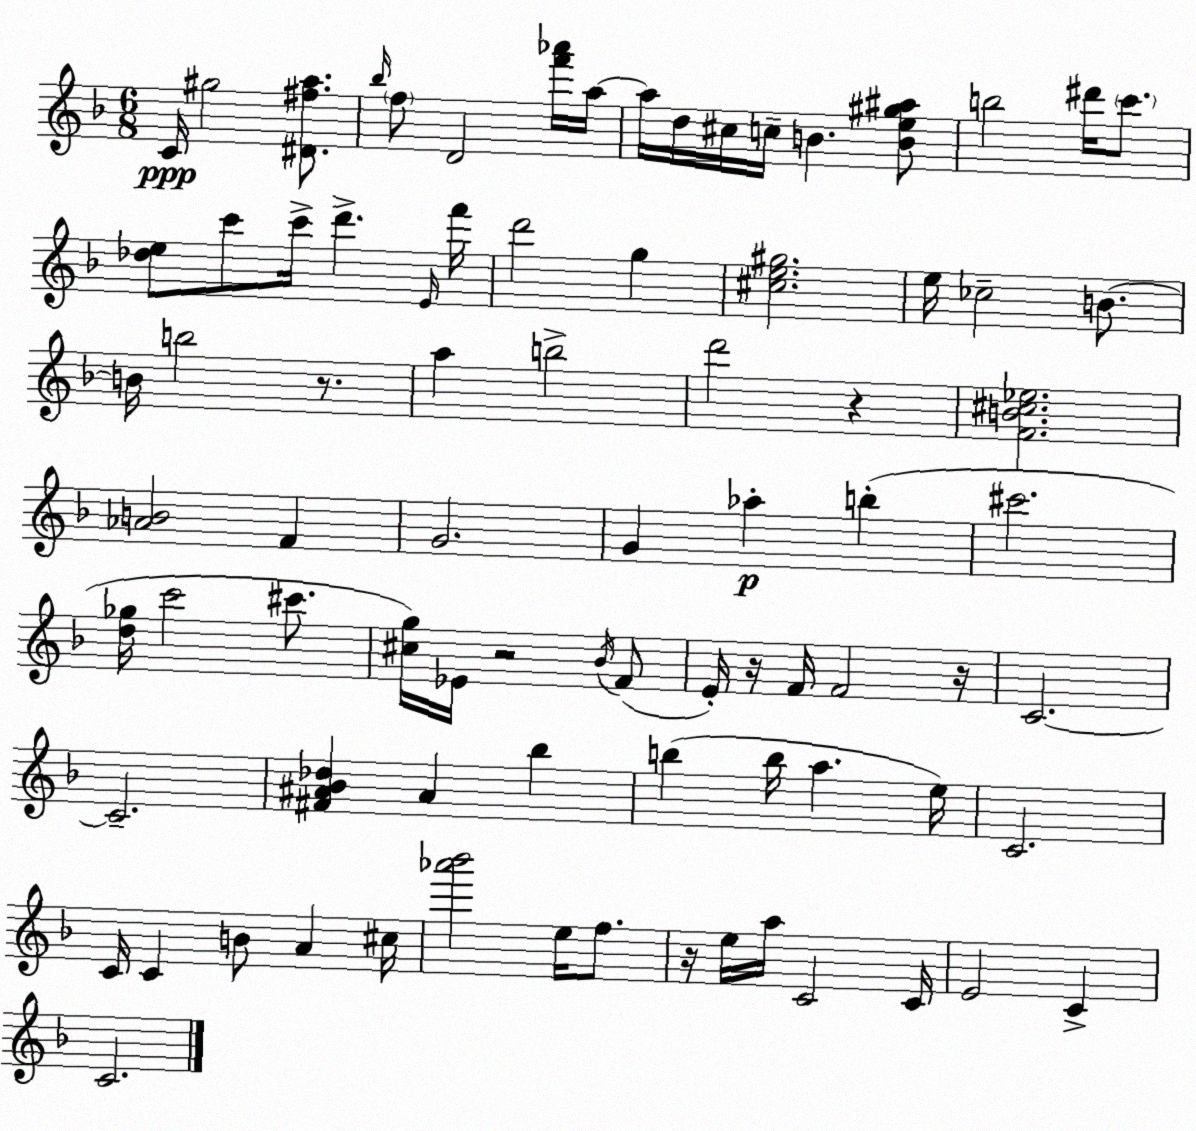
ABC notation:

X:1
T:
M:6/8
L:1/8
K:F
!ppp!C/2 ^g4 [^D^fa]3/2 | {b/2} f D4 [f'_a']/2 =a/2- | a/2 d/2 ^c/2 !tenuto!=c/2 =B3 [=Be^g^a] | =b4 ^d'/2 c'3/2 |
[_de] c' !accent!c'/2 !accent!=d'3 {E/2} f'/2 | d'4 g2 | [^ce^g]6 | e/2 !tenuto!_c4 =B3/2- |
=B/2 =b4 z3/2 | a2 !accent!=b4 | d'4 z2 | [F=B^c_e]6 |
[_A=B]4 F2 | G6 | G2 !p!._a2 (.=b2 | ^c'6 |
[d_g]/2 c'4 ^c'3/2 | [^cg]/2) _E/2 z4 {/B/2} (F | .E/2) z/2 F/2 F4 z/2 | C6- |
!tenuto!C6 | [^F^AB_d]2 ^A2 b2 | (=b2 =b/2 a3 e/2) | C6 |
C/2 C2 =B A2 ^c/2 | [_a'b']4 e/2 f3/2 | z/2 e/2 a/2 C4 C/2 | E4 !accent!C2 |
C6 |]